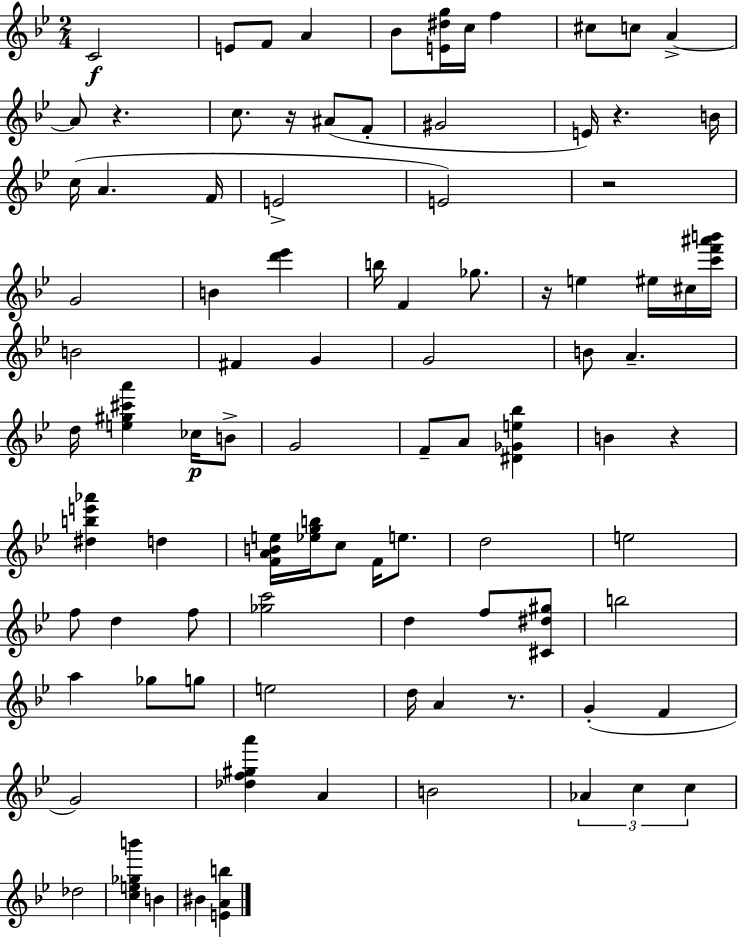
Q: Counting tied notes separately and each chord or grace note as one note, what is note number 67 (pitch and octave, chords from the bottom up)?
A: Gb5